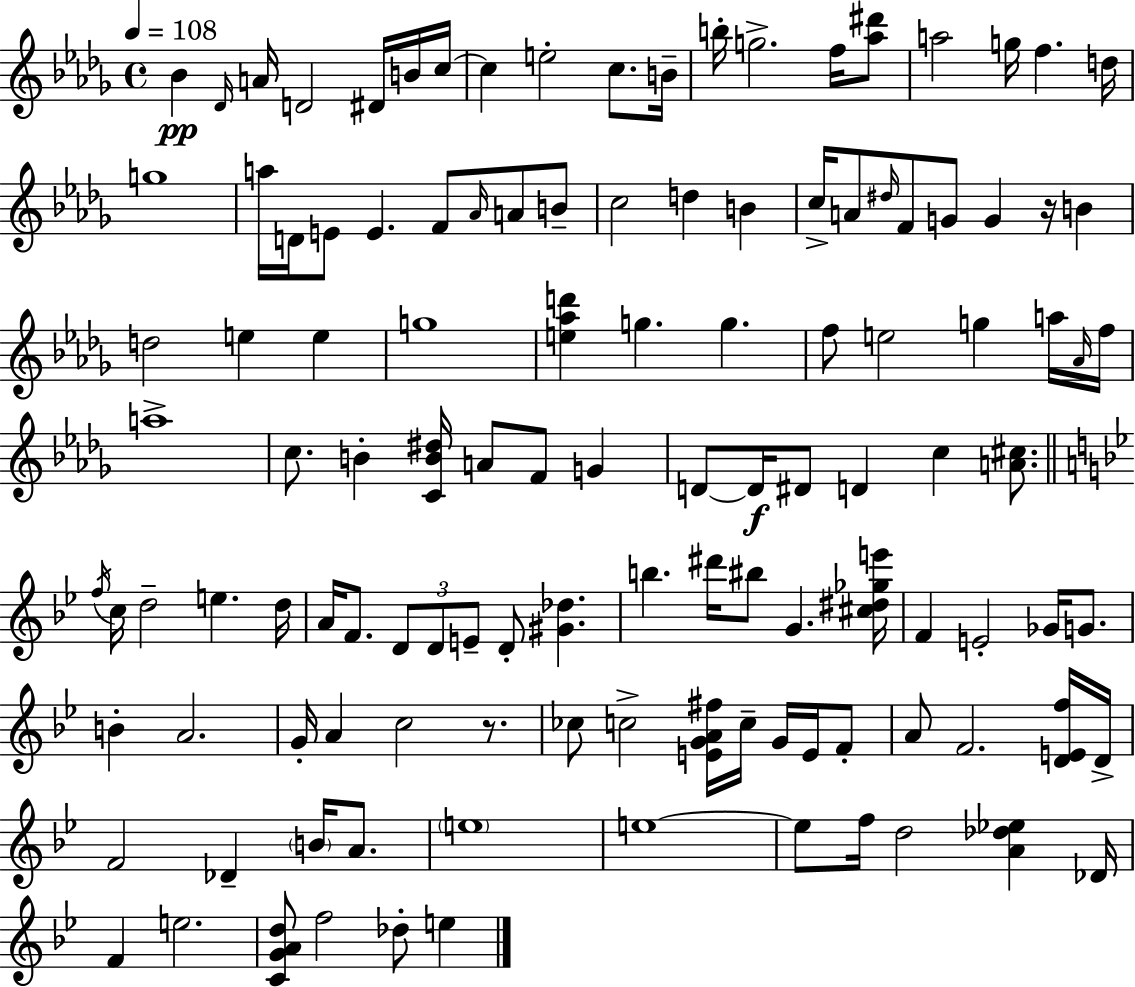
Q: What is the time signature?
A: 4/4